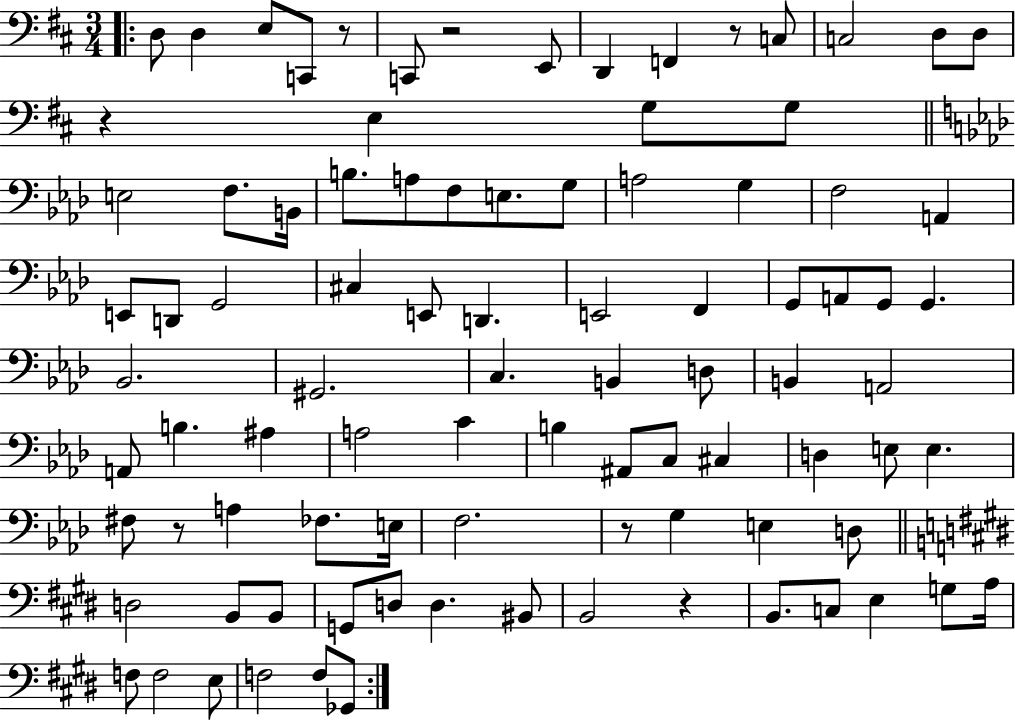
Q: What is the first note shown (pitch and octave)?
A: D3